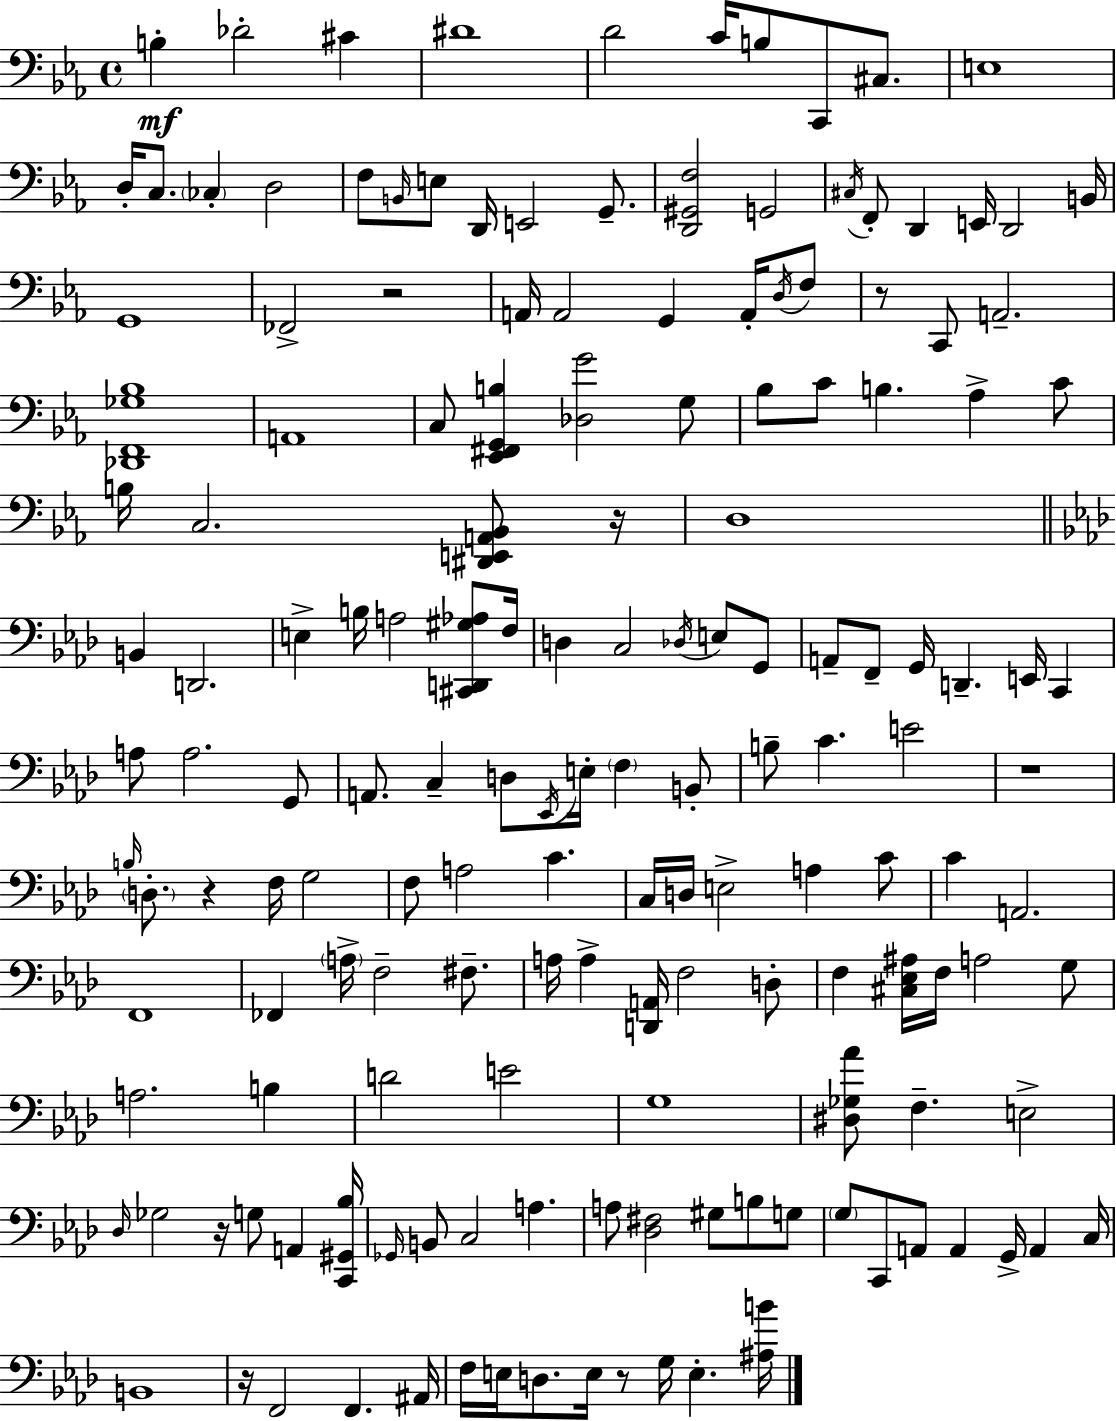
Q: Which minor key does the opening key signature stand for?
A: C minor